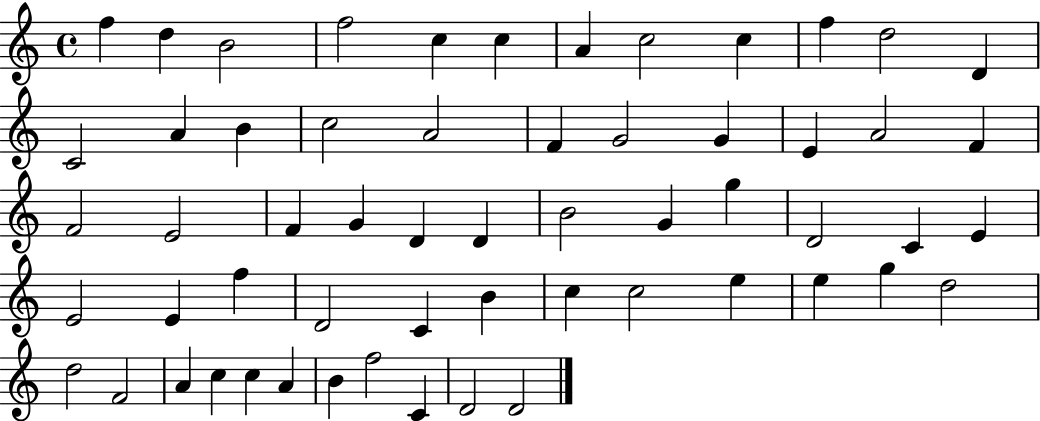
X:1
T:
M:C
L:1/8
K:C
f2 d2 B4 | f4 c2 c2 | A2 c4 c2 | f2 d4 D2 |
C4 A2 B2 | c4 A4 | F2 G4 G2 | E2 A4 F2 |
F4 E4 | F2 G2 D2 D2 | B4 G2 g2 | D4 C2 E2 |
E4 E2 f2 | D4 C2 B2 | c2 c4 e2 | e2 g2 d4 |
d4 F4 | A2 c2 c2 A2 | B2 f4 C2 | D4 D4 |]